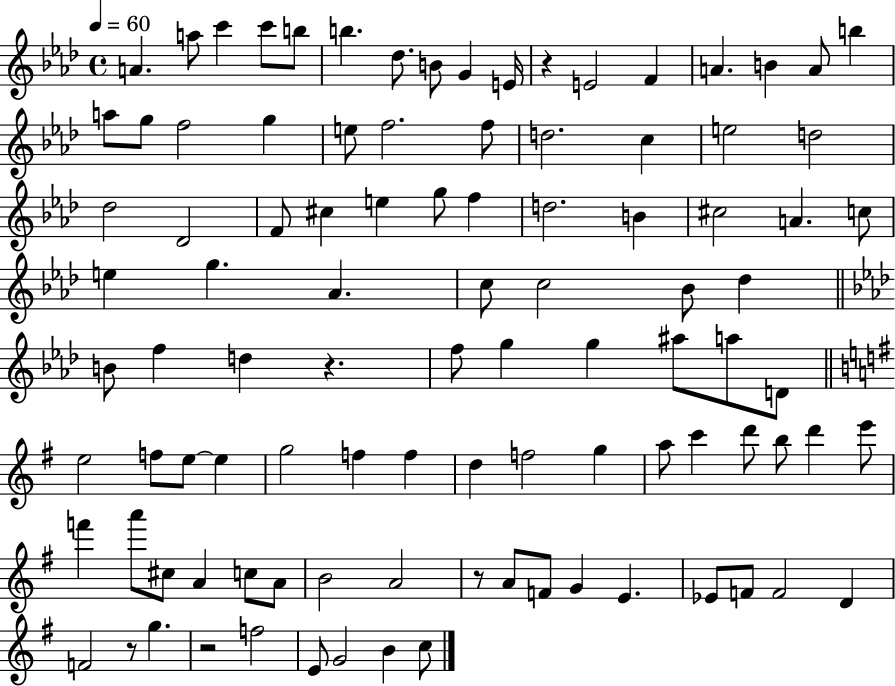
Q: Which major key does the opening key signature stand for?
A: Ab major